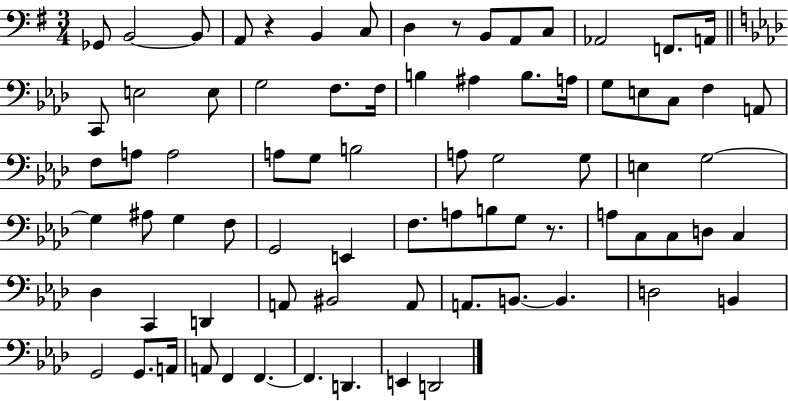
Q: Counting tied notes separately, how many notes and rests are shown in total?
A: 78